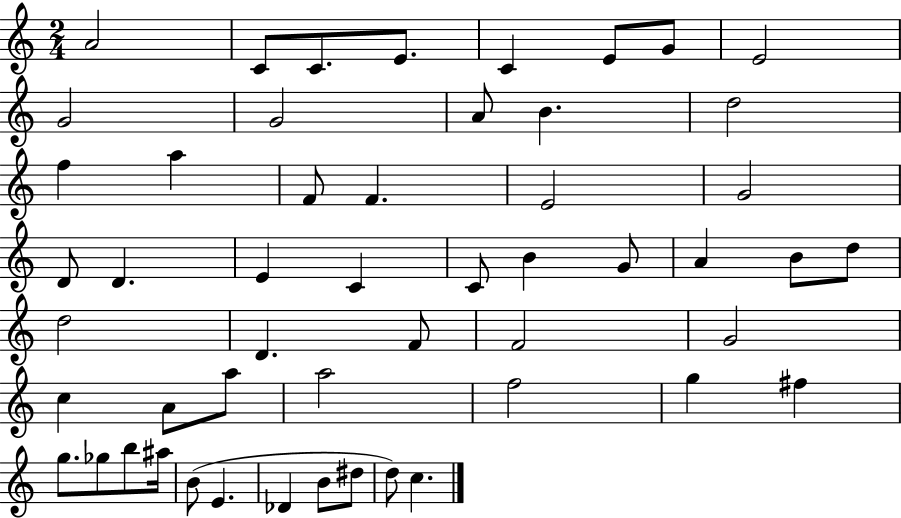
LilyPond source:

{
  \clef treble
  \numericTimeSignature
  \time 2/4
  \key c \major
  a'2 | c'8 c'8. e'8. | c'4 e'8 g'8 | e'2 | \break g'2 | g'2 | a'8 b'4. | d''2 | \break f''4 a''4 | f'8 f'4. | e'2 | g'2 | \break d'8 d'4. | e'4 c'4 | c'8 b'4 g'8 | a'4 b'8 d''8 | \break d''2 | d'4. f'8 | f'2 | g'2 | \break c''4 a'8 a''8 | a''2 | f''2 | g''4 fis''4 | \break g''8. ges''8 b''8 ais''16 | b'8( e'4. | des'4 b'8 dis''8 | d''8) c''4. | \break \bar "|."
}